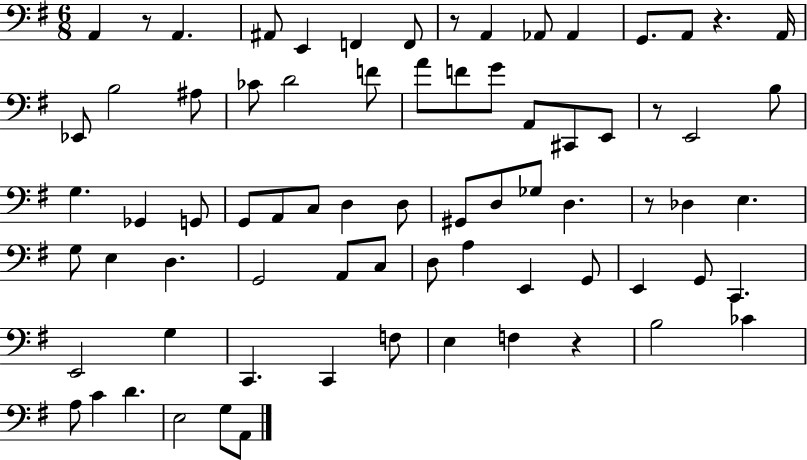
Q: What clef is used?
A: bass